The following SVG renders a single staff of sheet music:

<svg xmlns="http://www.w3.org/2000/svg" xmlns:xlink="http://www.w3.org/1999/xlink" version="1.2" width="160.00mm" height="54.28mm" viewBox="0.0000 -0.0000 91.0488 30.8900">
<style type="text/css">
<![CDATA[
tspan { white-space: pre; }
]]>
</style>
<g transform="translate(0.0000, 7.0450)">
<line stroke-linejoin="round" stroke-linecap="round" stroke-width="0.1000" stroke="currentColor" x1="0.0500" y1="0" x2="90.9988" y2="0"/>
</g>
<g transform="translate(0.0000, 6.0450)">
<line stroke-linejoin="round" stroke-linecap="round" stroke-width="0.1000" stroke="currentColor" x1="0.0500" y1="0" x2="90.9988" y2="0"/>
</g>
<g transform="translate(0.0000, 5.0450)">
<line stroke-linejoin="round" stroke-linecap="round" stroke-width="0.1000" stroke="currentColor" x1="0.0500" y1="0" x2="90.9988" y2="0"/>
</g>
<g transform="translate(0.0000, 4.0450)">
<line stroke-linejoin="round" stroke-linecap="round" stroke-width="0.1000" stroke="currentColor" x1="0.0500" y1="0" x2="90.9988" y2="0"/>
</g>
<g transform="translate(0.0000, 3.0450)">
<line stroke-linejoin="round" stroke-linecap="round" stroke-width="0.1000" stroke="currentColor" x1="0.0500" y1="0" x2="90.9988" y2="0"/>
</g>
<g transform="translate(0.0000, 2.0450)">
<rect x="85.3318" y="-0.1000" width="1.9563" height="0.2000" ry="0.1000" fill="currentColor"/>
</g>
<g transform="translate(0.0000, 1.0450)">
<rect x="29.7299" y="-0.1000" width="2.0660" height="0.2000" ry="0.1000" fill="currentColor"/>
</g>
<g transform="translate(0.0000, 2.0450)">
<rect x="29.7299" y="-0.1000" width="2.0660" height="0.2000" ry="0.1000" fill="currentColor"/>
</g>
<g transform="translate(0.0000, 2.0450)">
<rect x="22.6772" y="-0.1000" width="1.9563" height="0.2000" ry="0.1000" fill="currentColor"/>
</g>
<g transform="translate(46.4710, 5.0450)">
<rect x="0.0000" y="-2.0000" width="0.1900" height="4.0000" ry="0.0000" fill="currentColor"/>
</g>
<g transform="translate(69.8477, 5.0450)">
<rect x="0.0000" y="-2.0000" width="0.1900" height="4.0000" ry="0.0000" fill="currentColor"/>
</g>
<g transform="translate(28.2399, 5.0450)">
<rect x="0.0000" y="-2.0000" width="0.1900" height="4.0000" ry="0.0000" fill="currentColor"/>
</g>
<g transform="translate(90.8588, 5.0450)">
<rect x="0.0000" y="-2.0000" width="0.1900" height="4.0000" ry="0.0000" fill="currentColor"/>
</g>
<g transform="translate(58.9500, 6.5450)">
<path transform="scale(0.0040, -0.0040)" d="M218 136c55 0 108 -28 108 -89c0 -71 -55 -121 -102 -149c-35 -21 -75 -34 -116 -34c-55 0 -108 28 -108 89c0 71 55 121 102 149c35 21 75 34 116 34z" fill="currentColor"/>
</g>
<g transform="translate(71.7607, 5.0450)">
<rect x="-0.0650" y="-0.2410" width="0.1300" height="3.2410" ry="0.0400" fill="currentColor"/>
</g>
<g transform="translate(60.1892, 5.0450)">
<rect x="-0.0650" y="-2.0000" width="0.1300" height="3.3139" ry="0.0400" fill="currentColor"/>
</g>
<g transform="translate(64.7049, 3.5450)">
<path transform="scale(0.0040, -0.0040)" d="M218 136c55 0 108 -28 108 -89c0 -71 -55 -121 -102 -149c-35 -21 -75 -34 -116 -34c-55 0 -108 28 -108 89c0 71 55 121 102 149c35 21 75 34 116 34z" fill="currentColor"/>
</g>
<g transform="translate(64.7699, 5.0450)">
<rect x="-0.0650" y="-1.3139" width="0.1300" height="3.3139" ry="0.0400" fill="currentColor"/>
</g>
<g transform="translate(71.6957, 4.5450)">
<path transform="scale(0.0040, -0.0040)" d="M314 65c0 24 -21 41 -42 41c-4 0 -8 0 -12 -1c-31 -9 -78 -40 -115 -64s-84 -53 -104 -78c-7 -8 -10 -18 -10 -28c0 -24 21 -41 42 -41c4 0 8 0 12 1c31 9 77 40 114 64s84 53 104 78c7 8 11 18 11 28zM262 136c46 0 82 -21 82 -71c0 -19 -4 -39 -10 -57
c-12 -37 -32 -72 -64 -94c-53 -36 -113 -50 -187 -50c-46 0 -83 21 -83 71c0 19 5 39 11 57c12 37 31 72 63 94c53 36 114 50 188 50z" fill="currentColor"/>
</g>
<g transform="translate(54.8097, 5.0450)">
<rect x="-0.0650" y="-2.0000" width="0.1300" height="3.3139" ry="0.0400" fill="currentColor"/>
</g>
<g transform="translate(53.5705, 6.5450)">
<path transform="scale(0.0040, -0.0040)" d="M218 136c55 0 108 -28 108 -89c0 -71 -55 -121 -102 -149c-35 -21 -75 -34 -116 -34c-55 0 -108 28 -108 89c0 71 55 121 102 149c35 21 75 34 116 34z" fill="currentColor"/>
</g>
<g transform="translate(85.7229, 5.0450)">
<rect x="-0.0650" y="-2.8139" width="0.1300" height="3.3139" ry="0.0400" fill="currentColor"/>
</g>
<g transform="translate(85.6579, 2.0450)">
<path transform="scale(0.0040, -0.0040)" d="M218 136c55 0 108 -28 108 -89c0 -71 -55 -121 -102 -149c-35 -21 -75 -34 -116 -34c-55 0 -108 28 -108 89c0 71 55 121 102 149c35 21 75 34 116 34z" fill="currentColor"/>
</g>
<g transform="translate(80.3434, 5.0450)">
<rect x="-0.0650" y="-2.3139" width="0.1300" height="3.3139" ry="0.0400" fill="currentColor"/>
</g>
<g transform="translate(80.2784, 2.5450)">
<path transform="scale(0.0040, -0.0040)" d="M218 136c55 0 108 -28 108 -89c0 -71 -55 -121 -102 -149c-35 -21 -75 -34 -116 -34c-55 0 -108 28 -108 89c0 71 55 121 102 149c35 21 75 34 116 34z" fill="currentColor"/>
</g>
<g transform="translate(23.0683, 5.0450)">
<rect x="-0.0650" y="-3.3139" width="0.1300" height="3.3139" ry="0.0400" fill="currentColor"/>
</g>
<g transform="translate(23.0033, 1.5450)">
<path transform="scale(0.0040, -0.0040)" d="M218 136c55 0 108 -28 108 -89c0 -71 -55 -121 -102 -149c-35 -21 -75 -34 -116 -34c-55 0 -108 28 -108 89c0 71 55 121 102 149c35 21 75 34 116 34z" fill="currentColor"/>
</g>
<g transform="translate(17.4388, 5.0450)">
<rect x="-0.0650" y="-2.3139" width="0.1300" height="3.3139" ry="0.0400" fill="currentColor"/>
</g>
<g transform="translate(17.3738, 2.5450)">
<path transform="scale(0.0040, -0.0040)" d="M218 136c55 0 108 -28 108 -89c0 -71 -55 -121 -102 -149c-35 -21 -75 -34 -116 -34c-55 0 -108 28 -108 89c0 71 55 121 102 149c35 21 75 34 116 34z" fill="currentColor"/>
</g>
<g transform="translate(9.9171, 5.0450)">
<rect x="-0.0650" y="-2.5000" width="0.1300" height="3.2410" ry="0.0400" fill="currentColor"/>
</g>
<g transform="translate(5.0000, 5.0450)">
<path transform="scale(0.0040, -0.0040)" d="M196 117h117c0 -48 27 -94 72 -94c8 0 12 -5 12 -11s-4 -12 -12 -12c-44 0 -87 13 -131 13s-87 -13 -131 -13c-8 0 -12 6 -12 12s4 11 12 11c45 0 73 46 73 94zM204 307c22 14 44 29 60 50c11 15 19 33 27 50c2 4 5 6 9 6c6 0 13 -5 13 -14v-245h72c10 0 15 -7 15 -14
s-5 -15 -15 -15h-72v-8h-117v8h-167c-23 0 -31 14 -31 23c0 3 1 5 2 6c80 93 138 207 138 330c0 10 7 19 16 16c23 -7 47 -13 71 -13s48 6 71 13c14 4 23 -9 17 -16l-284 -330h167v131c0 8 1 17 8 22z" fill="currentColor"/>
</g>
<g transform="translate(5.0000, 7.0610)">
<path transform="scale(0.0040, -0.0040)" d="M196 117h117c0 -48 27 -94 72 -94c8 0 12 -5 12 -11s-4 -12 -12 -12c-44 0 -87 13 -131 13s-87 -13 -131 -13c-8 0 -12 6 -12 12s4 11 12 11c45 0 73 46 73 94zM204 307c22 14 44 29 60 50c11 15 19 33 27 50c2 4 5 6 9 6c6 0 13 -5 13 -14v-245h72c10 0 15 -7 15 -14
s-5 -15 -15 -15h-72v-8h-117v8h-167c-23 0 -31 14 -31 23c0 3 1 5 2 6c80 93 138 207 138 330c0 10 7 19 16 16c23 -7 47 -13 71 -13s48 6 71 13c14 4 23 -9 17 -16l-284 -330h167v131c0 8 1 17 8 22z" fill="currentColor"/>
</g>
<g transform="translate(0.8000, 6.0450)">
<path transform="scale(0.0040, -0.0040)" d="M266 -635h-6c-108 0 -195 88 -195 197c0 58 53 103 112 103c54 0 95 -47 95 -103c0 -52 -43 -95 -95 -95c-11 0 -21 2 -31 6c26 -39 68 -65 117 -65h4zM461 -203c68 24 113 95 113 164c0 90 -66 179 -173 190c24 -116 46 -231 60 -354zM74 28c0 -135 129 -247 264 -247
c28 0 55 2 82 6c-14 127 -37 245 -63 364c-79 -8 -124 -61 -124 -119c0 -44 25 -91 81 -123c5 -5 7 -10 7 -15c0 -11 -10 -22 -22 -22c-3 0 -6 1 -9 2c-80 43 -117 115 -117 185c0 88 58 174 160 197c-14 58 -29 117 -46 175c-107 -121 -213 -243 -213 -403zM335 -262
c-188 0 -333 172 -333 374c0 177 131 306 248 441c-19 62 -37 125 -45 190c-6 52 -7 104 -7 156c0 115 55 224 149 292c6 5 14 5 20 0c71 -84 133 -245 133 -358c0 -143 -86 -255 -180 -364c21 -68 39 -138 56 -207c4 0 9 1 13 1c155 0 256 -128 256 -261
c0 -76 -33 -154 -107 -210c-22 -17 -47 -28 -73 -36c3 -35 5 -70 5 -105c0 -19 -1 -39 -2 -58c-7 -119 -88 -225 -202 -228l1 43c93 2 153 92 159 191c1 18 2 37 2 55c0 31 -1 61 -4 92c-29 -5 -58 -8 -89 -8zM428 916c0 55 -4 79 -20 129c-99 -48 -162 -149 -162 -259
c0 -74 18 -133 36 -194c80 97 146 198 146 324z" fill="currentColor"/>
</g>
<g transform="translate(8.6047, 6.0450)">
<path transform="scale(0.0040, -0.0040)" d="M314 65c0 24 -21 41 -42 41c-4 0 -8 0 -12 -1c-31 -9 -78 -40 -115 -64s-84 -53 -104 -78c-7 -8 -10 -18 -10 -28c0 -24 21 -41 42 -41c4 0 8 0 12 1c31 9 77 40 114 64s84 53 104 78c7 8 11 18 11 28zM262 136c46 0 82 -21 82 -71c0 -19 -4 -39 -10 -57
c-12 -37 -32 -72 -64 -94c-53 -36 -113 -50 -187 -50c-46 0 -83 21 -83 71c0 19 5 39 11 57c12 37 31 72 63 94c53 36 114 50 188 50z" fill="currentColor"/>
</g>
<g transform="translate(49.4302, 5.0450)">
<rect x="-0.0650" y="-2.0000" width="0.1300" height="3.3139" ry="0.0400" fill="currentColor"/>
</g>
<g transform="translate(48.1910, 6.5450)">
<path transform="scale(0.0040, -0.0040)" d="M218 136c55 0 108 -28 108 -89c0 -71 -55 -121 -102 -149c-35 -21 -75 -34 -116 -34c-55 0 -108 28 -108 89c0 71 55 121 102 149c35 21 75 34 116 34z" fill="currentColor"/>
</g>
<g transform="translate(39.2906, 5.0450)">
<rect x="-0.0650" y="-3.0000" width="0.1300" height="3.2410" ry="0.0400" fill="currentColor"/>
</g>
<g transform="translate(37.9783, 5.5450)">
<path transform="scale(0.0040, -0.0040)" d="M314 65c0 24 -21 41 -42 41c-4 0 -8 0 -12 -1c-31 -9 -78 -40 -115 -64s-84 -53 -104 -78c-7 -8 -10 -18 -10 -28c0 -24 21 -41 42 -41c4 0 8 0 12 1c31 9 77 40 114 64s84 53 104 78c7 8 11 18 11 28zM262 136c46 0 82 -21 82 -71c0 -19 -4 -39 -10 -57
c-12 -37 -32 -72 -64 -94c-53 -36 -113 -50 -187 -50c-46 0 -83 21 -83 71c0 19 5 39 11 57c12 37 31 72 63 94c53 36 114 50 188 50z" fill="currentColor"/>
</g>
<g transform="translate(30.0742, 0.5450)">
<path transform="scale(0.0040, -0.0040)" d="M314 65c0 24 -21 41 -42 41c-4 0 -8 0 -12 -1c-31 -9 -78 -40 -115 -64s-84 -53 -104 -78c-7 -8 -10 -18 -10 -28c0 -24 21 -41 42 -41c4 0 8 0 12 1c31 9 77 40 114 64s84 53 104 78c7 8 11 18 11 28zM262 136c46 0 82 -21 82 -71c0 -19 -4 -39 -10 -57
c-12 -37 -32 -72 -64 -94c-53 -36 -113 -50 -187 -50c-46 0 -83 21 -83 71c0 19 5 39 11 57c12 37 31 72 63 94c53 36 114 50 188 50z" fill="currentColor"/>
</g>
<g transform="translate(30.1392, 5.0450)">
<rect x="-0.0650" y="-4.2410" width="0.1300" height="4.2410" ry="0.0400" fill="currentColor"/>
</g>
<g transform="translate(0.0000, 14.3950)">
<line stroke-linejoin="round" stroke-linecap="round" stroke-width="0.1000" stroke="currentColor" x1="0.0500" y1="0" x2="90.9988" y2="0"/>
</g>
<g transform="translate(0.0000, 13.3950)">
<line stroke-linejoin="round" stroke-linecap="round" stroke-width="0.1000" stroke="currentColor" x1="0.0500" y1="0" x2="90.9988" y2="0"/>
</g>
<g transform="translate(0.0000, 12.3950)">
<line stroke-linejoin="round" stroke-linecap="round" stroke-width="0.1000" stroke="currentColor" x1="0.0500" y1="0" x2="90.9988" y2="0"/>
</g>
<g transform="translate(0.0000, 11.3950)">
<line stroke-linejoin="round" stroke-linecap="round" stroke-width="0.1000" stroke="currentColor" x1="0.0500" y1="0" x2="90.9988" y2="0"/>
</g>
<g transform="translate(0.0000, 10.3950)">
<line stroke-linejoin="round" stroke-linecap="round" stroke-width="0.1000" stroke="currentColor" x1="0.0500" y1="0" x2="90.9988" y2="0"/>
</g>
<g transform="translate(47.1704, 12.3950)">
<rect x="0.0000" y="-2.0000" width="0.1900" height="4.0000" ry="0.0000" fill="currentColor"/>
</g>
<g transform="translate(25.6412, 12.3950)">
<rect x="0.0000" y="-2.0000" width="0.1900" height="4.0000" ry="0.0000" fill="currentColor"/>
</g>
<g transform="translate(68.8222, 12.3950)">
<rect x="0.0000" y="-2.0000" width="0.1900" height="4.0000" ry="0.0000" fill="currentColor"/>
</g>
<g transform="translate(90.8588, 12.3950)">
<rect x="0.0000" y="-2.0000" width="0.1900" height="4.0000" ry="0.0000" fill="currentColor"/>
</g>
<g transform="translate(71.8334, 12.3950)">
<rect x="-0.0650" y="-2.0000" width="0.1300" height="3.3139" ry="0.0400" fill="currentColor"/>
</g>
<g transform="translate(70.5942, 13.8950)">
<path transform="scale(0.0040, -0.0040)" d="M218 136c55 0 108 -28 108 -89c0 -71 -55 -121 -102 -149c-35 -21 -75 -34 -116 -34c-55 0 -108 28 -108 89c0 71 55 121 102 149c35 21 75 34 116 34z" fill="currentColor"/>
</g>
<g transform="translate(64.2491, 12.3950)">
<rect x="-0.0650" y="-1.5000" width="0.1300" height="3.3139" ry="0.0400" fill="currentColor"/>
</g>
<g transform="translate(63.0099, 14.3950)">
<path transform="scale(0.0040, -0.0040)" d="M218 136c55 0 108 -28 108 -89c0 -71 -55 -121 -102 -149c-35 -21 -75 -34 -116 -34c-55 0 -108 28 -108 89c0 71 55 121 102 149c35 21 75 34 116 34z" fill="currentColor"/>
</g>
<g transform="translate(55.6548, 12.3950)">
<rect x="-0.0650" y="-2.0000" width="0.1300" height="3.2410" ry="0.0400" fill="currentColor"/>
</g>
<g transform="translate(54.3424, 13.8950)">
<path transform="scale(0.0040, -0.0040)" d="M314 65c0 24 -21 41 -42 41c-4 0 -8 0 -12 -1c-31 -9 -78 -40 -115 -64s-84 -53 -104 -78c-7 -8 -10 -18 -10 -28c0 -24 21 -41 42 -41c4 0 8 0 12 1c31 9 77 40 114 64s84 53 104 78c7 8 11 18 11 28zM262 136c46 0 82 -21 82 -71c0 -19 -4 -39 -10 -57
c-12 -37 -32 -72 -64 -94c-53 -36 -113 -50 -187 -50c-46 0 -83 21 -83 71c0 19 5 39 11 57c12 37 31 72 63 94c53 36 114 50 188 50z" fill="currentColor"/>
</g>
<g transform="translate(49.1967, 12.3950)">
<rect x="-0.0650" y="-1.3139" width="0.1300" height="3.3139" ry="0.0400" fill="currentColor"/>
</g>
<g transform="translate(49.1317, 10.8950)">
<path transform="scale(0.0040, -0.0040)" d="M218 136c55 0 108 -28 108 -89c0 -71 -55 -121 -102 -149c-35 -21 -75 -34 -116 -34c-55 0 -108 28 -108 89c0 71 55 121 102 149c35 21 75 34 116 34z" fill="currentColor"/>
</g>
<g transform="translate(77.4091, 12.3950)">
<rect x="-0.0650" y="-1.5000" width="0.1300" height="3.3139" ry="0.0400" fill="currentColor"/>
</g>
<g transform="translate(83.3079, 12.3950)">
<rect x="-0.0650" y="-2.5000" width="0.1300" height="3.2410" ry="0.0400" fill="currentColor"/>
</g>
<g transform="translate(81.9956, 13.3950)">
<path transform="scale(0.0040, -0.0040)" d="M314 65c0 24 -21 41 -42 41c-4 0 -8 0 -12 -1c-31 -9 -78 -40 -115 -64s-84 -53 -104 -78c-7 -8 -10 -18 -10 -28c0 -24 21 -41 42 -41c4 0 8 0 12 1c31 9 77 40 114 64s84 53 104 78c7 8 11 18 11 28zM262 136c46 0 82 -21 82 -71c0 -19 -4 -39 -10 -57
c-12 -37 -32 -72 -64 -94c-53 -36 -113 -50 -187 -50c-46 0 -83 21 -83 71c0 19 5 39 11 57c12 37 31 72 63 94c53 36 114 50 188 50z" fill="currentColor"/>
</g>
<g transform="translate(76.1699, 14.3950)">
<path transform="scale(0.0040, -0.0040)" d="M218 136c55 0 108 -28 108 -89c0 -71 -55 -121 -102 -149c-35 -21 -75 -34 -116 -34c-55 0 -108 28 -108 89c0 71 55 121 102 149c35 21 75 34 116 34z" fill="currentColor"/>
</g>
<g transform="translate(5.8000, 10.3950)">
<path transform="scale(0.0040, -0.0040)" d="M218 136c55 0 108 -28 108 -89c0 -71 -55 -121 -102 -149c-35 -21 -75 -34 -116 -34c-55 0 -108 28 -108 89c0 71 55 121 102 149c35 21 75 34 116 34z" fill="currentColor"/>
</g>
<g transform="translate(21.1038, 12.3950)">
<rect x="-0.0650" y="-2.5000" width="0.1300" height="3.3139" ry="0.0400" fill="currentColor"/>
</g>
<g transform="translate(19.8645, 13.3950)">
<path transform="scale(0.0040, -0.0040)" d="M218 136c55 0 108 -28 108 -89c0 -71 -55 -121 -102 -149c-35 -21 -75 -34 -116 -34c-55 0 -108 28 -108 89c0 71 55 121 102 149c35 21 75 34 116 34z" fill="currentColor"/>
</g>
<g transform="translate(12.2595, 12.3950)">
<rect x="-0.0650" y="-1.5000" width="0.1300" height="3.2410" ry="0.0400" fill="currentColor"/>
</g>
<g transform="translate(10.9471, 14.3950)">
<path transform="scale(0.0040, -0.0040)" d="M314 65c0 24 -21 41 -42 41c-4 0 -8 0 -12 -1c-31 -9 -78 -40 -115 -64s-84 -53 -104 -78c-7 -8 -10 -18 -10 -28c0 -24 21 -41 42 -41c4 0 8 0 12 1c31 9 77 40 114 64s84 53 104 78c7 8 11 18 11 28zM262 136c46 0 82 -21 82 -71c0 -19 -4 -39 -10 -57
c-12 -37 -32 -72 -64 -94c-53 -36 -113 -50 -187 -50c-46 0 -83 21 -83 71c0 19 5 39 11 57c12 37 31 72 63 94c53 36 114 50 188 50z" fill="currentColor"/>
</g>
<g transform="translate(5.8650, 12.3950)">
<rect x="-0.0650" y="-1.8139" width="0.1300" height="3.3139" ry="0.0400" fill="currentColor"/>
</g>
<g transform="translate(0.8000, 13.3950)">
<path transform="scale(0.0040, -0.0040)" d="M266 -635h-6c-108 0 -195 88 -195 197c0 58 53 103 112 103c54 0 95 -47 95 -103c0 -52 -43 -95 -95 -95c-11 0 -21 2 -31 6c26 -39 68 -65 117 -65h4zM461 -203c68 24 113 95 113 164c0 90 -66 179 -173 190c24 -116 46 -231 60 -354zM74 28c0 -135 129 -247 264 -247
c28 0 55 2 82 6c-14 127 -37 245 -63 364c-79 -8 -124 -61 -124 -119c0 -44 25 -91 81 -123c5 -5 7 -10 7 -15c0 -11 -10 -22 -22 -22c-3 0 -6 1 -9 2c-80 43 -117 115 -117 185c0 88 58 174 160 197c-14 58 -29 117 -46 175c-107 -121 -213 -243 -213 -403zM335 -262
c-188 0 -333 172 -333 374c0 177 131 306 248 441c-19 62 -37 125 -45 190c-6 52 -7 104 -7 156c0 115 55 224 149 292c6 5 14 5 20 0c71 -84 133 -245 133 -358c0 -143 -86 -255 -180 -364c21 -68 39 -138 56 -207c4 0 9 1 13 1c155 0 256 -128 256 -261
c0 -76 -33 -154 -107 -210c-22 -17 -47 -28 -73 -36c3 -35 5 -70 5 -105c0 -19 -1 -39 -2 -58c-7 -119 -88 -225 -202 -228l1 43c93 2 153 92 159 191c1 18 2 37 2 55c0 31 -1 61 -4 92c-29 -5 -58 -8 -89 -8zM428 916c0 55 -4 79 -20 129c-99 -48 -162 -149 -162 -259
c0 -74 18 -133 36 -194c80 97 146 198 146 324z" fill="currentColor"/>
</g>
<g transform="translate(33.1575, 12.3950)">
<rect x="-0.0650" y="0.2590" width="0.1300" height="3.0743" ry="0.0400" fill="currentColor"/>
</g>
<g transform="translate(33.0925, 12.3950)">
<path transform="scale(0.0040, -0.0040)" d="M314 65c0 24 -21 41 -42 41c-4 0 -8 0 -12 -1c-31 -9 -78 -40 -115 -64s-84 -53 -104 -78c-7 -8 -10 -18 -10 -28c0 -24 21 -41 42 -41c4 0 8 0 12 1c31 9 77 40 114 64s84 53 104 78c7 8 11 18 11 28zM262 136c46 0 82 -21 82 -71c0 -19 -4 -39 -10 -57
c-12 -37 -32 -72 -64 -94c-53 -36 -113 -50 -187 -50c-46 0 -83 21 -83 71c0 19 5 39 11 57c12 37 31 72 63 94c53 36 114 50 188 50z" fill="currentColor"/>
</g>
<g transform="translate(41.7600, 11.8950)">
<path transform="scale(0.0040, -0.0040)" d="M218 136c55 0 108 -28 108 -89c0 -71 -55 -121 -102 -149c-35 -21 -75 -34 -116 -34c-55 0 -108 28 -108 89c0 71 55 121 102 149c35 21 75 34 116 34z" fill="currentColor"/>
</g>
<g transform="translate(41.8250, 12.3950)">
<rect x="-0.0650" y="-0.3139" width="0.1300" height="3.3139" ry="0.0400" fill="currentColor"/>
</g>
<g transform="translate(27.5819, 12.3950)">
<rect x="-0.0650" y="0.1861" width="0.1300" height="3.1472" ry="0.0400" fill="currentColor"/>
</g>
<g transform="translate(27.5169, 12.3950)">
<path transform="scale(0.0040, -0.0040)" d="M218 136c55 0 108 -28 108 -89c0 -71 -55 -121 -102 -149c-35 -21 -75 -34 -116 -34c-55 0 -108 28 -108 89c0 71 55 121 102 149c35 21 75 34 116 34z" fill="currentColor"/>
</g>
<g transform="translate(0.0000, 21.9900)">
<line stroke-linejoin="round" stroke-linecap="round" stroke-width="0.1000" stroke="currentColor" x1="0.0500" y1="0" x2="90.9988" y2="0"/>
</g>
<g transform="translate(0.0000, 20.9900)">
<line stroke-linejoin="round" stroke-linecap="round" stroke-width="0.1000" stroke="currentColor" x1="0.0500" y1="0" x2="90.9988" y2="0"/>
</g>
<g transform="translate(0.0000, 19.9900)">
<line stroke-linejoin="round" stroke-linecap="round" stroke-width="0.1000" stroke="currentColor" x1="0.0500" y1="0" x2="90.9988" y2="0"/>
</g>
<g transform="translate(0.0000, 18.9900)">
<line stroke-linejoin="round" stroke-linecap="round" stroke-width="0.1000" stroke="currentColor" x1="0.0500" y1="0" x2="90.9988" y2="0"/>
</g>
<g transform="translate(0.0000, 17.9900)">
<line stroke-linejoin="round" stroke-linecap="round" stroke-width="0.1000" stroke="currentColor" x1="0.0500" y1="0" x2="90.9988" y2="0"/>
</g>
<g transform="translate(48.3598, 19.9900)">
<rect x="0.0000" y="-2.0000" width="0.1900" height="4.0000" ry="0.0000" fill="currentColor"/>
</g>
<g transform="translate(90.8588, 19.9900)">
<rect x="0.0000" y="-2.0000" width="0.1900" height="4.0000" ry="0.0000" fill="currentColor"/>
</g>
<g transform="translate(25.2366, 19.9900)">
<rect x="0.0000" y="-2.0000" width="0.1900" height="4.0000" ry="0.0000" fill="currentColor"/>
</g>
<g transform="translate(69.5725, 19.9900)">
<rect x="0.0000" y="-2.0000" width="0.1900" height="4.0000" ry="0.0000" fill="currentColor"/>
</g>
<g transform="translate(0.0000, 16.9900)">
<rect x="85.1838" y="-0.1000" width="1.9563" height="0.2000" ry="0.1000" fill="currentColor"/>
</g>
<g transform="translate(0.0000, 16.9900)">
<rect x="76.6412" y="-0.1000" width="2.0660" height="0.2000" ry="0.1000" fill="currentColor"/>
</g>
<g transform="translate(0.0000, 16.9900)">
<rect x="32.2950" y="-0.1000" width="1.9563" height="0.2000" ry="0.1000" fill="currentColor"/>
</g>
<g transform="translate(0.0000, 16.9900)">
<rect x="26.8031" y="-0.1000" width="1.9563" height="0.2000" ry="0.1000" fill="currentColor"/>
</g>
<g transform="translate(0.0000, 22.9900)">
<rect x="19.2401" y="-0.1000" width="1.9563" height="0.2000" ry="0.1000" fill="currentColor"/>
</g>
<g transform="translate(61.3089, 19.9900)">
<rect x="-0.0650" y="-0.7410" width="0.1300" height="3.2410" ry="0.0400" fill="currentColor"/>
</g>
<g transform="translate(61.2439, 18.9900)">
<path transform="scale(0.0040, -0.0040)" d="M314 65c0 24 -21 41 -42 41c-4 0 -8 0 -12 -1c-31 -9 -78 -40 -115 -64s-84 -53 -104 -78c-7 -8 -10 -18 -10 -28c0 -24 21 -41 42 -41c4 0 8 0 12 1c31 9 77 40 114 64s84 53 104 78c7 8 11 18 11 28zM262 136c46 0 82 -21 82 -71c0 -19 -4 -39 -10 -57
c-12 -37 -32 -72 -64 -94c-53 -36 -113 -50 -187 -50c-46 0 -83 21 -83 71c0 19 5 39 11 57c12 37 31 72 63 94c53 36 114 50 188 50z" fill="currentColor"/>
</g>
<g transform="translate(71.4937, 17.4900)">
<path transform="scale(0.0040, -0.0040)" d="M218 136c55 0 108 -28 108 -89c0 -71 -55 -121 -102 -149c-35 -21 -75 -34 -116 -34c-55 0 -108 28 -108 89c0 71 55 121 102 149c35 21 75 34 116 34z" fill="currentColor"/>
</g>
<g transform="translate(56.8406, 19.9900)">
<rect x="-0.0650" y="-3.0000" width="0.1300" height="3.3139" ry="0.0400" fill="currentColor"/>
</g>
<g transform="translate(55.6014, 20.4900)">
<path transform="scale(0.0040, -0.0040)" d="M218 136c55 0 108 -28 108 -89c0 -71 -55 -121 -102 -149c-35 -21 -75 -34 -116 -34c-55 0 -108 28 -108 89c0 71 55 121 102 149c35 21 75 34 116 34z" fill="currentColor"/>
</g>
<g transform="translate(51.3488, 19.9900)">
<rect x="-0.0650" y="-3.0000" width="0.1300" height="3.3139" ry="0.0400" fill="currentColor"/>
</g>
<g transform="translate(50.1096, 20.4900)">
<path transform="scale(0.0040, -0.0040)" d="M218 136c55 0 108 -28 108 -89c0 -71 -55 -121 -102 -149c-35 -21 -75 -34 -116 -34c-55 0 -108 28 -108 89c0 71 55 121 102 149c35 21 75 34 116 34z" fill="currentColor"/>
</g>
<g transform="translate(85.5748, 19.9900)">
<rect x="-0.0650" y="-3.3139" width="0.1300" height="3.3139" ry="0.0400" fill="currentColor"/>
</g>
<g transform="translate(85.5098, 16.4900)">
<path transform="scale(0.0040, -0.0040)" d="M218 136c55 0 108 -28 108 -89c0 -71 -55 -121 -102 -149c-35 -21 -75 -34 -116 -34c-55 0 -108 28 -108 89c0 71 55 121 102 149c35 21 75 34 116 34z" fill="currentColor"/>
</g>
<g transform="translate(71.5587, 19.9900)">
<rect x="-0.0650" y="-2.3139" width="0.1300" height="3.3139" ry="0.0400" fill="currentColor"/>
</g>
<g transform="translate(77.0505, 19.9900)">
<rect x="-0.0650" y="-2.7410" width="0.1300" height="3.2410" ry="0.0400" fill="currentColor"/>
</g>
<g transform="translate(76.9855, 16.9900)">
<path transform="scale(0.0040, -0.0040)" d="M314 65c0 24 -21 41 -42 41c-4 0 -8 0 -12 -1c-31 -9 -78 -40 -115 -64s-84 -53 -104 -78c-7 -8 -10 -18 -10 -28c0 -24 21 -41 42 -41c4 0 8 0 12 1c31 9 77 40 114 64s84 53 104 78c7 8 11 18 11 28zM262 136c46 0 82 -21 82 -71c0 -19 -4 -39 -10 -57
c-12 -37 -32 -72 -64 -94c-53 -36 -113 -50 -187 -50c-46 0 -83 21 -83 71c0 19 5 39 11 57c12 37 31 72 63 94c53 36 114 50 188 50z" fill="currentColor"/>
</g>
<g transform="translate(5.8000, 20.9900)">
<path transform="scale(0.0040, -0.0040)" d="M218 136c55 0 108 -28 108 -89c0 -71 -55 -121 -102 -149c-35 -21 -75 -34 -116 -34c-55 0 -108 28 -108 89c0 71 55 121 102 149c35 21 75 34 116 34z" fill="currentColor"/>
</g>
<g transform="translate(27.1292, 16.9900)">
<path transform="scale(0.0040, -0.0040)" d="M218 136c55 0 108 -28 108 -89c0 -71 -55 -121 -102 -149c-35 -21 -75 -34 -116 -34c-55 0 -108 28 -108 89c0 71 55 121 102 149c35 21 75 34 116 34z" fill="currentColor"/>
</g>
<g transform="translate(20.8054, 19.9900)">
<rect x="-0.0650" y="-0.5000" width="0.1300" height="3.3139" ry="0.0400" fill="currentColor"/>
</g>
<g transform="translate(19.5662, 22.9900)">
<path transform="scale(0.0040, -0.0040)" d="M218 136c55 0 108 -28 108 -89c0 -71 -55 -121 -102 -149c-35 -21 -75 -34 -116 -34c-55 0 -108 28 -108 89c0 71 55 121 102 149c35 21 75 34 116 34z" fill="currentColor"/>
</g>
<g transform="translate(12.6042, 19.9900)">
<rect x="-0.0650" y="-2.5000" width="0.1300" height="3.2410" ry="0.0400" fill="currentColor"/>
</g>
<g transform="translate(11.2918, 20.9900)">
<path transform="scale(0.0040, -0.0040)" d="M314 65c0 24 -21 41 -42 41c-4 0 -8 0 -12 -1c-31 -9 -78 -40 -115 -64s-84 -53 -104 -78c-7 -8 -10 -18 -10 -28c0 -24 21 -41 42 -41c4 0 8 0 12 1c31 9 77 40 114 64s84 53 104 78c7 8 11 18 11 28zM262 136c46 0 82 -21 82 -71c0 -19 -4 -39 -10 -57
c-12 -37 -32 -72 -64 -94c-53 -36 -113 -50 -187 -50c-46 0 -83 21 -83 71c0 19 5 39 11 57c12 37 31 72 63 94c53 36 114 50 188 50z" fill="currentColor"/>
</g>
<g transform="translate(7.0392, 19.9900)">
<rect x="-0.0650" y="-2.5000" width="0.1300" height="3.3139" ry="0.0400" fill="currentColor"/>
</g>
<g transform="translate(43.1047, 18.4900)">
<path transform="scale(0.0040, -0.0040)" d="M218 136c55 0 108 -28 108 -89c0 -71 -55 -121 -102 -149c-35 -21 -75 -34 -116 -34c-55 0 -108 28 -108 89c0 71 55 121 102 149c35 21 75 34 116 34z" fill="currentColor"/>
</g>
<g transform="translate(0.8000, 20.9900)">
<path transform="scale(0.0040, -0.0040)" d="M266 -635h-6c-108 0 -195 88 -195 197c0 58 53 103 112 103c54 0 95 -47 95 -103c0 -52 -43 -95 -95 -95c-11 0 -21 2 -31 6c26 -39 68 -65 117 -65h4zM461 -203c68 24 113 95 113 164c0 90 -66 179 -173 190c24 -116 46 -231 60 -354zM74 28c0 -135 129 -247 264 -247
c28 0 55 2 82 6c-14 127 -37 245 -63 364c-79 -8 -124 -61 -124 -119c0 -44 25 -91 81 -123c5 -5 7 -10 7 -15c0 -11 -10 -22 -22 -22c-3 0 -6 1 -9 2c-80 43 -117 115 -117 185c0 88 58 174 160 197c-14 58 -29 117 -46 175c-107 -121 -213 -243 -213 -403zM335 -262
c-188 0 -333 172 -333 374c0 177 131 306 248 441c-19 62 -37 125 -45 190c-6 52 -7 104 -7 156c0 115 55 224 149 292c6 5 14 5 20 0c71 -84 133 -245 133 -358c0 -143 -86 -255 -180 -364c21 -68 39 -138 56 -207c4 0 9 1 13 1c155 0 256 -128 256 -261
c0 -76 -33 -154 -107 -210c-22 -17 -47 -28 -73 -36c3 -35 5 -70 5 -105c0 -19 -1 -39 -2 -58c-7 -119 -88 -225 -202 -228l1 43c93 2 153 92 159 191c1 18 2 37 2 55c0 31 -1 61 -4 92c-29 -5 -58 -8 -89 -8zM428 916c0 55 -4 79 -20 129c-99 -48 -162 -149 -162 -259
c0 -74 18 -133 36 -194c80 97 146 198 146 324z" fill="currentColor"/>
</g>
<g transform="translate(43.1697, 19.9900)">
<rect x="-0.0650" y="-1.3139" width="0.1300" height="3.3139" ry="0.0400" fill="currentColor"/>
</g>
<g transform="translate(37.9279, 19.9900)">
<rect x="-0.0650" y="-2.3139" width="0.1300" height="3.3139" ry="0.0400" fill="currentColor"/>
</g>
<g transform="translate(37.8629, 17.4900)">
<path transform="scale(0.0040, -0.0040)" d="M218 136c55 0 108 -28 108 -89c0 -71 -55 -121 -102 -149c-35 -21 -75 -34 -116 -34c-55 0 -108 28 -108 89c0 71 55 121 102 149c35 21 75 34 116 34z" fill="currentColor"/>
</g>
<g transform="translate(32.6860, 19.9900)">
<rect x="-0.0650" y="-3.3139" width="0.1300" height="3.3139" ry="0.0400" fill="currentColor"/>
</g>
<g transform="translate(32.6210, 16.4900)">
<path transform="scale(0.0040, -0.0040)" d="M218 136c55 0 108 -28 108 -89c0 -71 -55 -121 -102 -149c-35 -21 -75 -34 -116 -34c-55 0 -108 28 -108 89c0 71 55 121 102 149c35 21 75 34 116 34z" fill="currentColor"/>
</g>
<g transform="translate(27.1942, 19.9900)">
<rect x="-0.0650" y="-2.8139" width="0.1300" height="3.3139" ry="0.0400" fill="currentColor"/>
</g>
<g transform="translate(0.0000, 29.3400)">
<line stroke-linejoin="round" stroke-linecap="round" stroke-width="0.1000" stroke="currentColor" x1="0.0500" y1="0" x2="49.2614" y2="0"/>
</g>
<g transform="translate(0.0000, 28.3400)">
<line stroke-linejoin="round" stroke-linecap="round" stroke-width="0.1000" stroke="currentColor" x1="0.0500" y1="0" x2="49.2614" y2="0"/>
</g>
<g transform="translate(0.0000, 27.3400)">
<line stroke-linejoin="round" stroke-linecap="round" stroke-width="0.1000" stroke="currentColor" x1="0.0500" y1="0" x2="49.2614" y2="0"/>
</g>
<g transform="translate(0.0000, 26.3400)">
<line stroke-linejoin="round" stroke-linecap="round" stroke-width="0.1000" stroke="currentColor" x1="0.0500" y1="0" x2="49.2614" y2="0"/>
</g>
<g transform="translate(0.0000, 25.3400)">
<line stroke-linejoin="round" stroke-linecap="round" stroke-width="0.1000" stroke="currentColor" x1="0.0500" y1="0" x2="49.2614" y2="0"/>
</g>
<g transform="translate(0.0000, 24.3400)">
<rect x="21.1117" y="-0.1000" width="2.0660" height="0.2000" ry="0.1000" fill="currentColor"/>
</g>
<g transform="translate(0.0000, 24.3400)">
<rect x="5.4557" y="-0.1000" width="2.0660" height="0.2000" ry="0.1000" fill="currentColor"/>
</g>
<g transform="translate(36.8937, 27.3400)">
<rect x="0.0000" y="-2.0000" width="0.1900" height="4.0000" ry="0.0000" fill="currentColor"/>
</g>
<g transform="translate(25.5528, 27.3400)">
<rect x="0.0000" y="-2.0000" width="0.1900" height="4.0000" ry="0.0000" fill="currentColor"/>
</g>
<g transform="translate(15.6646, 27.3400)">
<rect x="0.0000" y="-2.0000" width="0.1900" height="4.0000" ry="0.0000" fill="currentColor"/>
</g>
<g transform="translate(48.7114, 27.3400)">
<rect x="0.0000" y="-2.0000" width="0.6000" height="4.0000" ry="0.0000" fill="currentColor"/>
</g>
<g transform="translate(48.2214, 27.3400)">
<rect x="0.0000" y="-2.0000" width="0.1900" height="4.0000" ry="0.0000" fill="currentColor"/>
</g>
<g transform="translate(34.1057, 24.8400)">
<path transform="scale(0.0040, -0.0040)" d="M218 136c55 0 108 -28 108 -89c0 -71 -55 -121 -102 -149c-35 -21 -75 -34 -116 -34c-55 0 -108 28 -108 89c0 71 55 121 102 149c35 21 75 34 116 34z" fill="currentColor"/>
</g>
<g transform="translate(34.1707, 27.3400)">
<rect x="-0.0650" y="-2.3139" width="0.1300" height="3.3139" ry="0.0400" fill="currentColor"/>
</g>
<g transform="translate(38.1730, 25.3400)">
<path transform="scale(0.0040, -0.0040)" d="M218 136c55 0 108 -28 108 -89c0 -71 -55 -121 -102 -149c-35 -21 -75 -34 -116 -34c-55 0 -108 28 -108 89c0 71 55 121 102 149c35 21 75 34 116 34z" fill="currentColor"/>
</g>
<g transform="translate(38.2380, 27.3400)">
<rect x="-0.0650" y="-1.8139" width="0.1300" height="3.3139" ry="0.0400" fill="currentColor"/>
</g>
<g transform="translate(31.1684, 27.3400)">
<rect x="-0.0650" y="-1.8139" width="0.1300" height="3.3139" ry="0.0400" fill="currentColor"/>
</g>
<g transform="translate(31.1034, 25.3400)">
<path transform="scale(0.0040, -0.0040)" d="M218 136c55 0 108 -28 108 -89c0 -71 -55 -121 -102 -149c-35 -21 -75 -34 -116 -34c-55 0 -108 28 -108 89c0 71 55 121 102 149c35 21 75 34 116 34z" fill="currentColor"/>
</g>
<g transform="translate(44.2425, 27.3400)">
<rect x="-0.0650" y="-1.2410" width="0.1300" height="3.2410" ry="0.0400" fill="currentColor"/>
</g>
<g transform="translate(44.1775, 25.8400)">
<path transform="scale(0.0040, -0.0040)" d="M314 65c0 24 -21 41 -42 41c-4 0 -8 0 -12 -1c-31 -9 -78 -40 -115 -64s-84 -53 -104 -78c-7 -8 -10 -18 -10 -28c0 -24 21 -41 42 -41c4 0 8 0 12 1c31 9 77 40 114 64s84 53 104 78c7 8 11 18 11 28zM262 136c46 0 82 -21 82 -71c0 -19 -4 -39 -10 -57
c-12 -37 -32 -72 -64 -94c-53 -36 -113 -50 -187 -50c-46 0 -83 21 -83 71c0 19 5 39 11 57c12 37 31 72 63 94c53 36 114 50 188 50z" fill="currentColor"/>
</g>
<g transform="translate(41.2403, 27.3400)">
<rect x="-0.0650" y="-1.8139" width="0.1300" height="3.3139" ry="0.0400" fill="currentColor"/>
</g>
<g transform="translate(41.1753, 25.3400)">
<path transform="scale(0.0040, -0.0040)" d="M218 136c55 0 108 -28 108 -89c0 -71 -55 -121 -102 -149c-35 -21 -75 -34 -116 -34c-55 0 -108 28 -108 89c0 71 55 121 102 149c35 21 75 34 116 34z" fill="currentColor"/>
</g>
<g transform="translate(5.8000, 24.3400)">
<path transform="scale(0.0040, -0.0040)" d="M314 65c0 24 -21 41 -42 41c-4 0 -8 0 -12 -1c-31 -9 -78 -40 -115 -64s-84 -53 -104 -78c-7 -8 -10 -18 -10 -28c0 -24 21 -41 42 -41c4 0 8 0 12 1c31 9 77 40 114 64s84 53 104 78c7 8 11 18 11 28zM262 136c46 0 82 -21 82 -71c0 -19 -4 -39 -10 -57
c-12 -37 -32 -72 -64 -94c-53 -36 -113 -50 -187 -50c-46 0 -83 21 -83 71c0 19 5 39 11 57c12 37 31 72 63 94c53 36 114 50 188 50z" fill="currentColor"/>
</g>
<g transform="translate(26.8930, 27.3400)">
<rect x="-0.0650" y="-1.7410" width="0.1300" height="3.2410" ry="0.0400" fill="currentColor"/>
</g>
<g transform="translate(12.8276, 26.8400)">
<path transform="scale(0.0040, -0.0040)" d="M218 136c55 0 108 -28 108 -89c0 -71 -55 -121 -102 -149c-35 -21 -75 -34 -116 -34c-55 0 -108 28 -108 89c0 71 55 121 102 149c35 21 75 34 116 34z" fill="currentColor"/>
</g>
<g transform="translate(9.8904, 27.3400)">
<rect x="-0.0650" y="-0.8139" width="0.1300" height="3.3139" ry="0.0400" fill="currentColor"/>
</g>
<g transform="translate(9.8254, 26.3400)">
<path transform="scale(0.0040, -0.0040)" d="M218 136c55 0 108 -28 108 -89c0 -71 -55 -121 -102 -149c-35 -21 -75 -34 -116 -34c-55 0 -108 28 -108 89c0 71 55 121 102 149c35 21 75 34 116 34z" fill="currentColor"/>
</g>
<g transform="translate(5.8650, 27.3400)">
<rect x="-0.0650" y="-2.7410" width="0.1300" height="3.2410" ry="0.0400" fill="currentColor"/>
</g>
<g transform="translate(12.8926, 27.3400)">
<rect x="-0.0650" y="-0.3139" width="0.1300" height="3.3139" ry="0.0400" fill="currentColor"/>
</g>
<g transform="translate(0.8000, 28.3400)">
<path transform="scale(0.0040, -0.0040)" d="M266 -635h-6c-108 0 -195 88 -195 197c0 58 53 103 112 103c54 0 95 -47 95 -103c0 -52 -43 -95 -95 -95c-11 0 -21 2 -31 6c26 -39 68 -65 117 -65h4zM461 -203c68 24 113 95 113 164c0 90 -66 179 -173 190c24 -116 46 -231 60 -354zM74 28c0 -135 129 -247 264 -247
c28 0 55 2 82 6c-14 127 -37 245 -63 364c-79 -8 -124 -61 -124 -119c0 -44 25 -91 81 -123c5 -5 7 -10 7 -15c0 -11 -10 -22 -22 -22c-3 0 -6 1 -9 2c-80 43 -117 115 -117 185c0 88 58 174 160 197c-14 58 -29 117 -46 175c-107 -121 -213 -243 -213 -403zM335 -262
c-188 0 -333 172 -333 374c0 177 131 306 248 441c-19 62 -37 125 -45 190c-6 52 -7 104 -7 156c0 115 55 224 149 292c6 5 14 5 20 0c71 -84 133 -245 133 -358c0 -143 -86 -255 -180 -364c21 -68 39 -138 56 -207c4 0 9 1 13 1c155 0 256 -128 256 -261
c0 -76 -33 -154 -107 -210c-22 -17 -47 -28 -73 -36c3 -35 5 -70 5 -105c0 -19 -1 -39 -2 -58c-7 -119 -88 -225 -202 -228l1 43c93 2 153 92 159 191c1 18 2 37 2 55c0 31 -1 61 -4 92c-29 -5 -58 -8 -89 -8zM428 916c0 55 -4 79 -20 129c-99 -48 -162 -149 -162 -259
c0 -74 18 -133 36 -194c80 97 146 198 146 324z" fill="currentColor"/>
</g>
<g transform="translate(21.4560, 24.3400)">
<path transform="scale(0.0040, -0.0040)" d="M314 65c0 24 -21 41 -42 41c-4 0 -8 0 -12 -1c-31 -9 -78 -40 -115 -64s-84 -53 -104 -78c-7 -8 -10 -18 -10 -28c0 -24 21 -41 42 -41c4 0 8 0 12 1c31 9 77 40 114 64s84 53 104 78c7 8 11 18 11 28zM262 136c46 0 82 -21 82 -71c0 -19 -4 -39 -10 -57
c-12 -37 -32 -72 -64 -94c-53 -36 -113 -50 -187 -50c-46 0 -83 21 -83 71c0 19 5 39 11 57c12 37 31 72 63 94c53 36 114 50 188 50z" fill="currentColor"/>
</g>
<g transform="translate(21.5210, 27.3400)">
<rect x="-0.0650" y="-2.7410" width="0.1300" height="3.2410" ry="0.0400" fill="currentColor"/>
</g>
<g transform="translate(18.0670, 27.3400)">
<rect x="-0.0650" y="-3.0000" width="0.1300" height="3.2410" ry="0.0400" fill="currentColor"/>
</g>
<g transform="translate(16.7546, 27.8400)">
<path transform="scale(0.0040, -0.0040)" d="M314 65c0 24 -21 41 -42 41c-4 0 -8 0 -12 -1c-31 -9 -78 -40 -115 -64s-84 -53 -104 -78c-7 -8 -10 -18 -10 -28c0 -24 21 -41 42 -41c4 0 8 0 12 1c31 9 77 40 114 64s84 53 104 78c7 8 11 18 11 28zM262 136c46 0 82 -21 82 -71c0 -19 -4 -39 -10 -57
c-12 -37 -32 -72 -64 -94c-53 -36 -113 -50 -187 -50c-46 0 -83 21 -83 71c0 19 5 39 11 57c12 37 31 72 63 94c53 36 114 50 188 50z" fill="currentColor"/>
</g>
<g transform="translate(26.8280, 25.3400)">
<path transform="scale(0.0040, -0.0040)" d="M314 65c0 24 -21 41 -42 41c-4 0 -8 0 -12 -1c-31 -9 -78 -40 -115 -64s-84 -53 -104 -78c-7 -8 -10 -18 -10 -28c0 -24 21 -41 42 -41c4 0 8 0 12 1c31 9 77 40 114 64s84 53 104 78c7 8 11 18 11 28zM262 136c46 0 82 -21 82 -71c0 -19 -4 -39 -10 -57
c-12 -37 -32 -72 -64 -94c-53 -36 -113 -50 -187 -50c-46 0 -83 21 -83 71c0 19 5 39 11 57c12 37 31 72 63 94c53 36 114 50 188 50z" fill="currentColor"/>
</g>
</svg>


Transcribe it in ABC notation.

X:1
T:
M:4/4
L:1/8
K:C
G4 g2 b2 | d'4 A4 | F2 F2 F2 e2 | c4 g2 a2 |
f2 E4 G2 | B2 B4 c2 | e2 F4 E2 | F2 E2 G4 |
G2 G4 C2 | a2 b2 g2 e2 | A2 A2 d4 | g2 a4 b2 |
a4 d2 c2 | A4 a4 | f4 f2 g2 | f2 f2 e4 |]